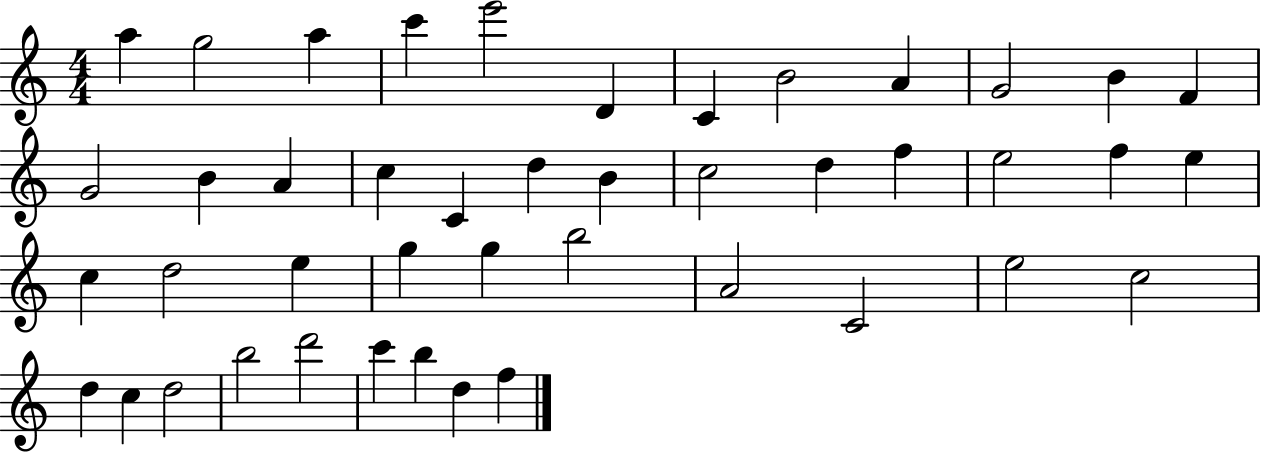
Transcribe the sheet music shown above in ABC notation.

X:1
T:
M:4/4
L:1/8
K:C
a2 g4 a2 | c'2 e'4 D2 | C2 B4 A2 | G4 B2 F2 |
G4 B2 A2 | c2 C2 d2 B2 | c4 d2 f2 | e4 f2 e2 |
c2 d4 e2 | g2 g2 b4 | A4 C4 | e4 c4 |
d2 c2 d4 | b4 d'4 | c'2 b2 d2 f2 |]